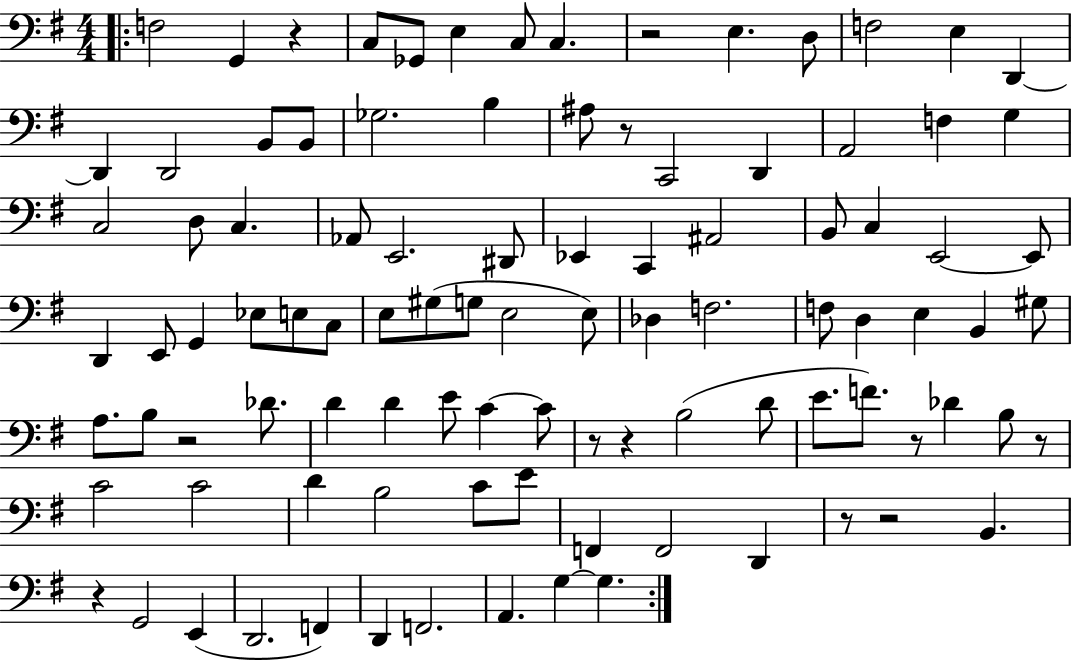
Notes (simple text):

F3/h G2/q R/q C3/e Gb2/e E3/q C3/e C3/q. R/h E3/q. D3/e F3/h E3/q D2/q D2/q D2/h B2/e B2/e Gb3/h. B3/q A#3/e R/e C2/h D2/q A2/h F3/q G3/q C3/h D3/e C3/q. Ab2/e E2/h. D#2/e Eb2/q C2/q A#2/h B2/e C3/q E2/h E2/e D2/q E2/e G2/q Eb3/e E3/e C3/e E3/e G#3/e G3/e E3/h E3/e Db3/q F3/h. F3/e D3/q E3/q B2/q G#3/e A3/e. B3/e R/h Db4/e. D4/q D4/q E4/e C4/q C4/e R/e R/q B3/h D4/e E4/e. F4/e. R/e Db4/q B3/e R/e C4/h C4/h D4/q B3/h C4/e E4/e F2/q F2/h D2/q R/e R/h B2/q. R/q G2/h E2/q D2/h. F2/q D2/q F2/h. A2/q. G3/q G3/q.